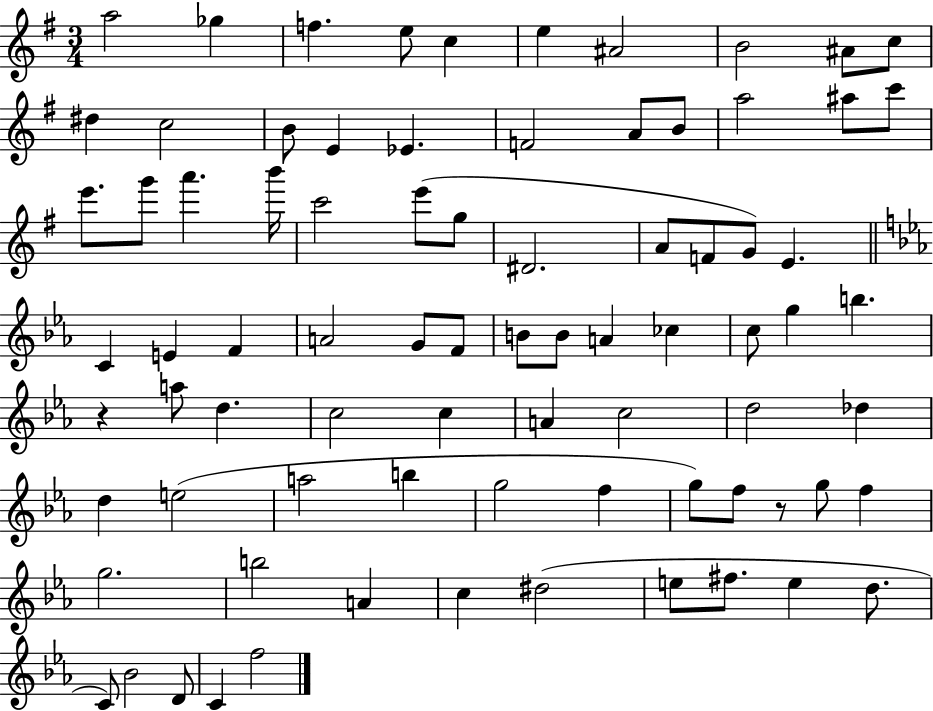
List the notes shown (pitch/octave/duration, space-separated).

A5/h Gb5/q F5/q. E5/e C5/q E5/q A#4/h B4/h A#4/e C5/e D#5/q C5/h B4/e E4/q Eb4/q. F4/h A4/e B4/e A5/h A#5/e C6/e E6/e. G6/e A6/q. B6/s C6/h E6/e G5/e D#4/h. A4/e F4/e G4/e E4/q. C4/q E4/q F4/q A4/h G4/e F4/e B4/e B4/e A4/q Cb5/q C5/e G5/q B5/q. R/q A5/e D5/q. C5/h C5/q A4/q C5/h D5/h Db5/q D5/q E5/h A5/h B5/q G5/h F5/q G5/e F5/e R/e G5/e F5/q G5/h. B5/h A4/q C5/q D#5/h E5/e F#5/e. E5/q D5/e. C4/e Bb4/h D4/e C4/q F5/h